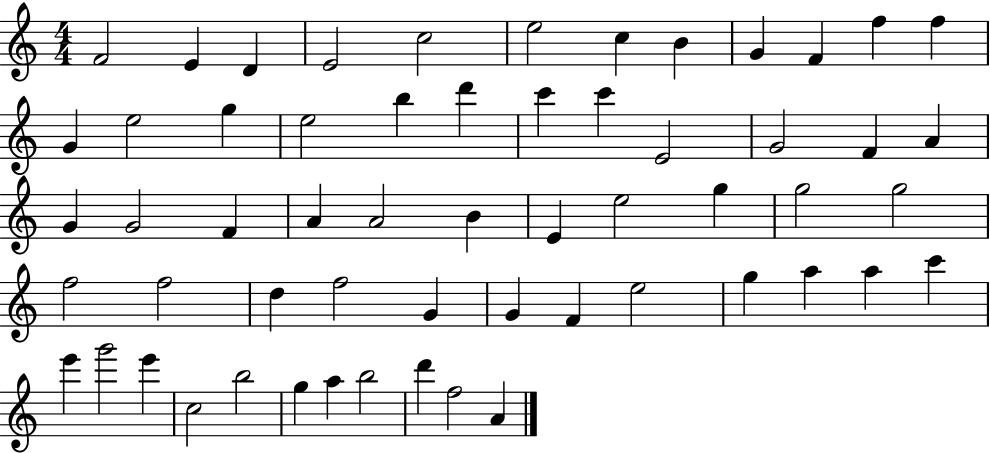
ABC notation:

X:1
T:
M:4/4
L:1/8
K:C
F4 E2 D2 | E4 c4 | e4 c2 B2 | G2 F2 f2 f2 |
G2 e4 g2 | e4 b2 d'2 | c'2 c'2 E4 | G4 F2 A2 |
G2 G4 F2 | A2 A4 B2 | E2 e4 g2 | g4 g4 |
f4 f4 | d2 f4 G2 | G2 F2 e4 | g2 a2 a2 c'2 |
e'2 g'4 e'2 | c4 b4 | g2 a2 b4 | d'2 f4 A2 |]